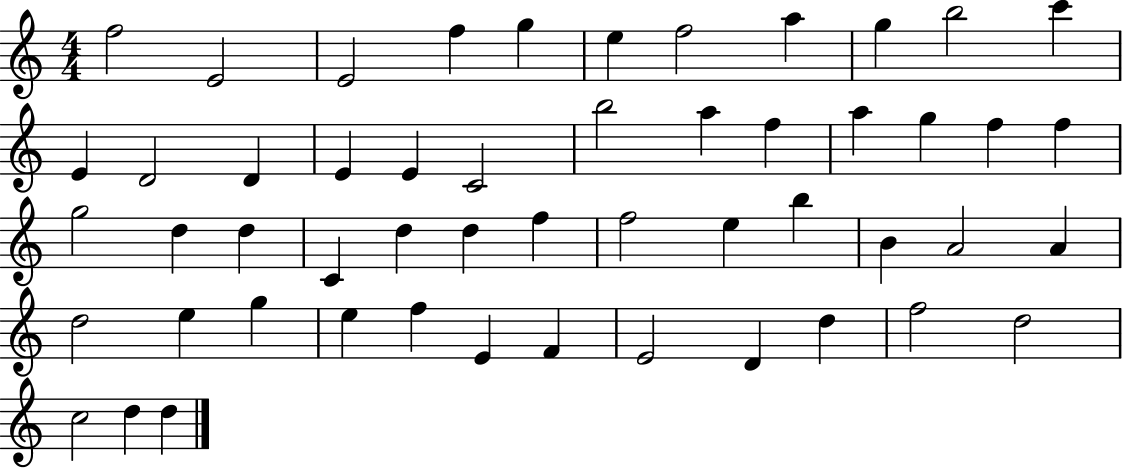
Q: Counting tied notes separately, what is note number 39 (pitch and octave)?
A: E5